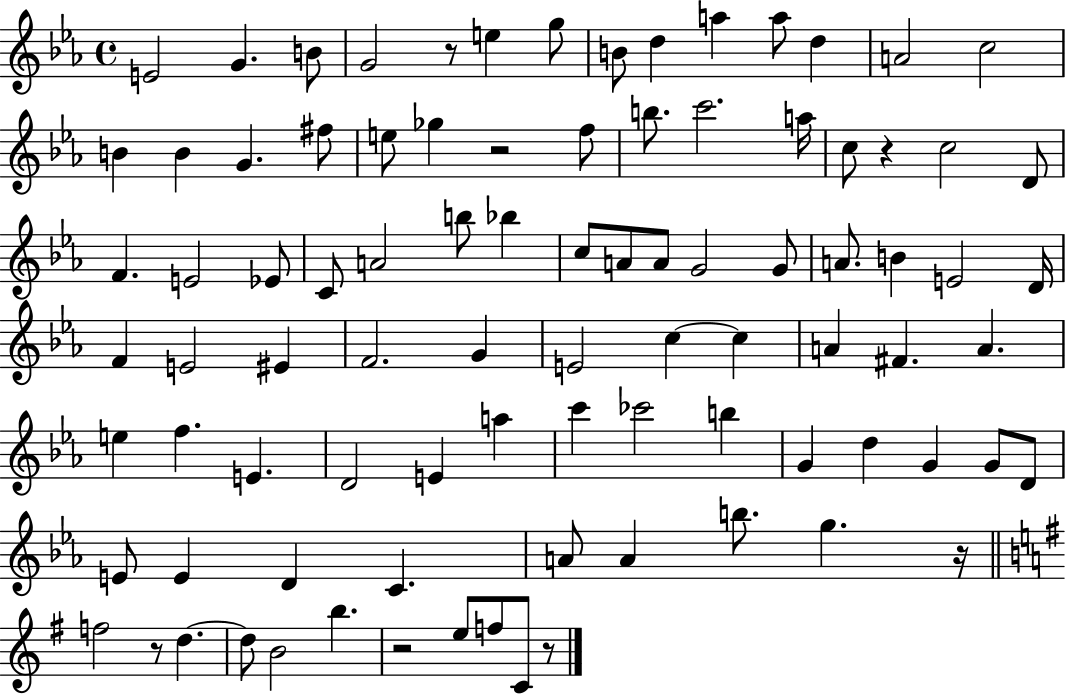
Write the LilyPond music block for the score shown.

{
  \clef treble
  \time 4/4
  \defaultTimeSignature
  \key ees \major
  e'2 g'4. b'8 | g'2 r8 e''4 g''8 | b'8 d''4 a''4 a''8 d''4 | a'2 c''2 | \break b'4 b'4 g'4. fis''8 | e''8 ges''4 r2 f''8 | b''8. c'''2. a''16 | c''8 r4 c''2 d'8 | \break f'4. e'2 ees'8 | c'8 a'2 b''8 bes''4 | c''8 a'8 a'8 g'2 g'8 | a'8. b'4 e'2 d'16 | \break f'4 e'2 eis'4 | f'2. g'4 | e'2 c''4~ c''4 | a'4 fis'4. a'4. | \break e''4 f''4. e'4. | d'2 e'4 a''4 | c'''4 ces'''2 b''4 | g'4 d''4 g'4 g'8 d'8 | \break e'8 e'4 d'4 c'4. | a'8 a'4 b''8. g''4. r16 | \bar "||" \break \key e \minor f''2 r8 d''4.~ | d''8 b'2 b''4. | r2 e''8 f''8 c'8 r8 | \bar "|."
}